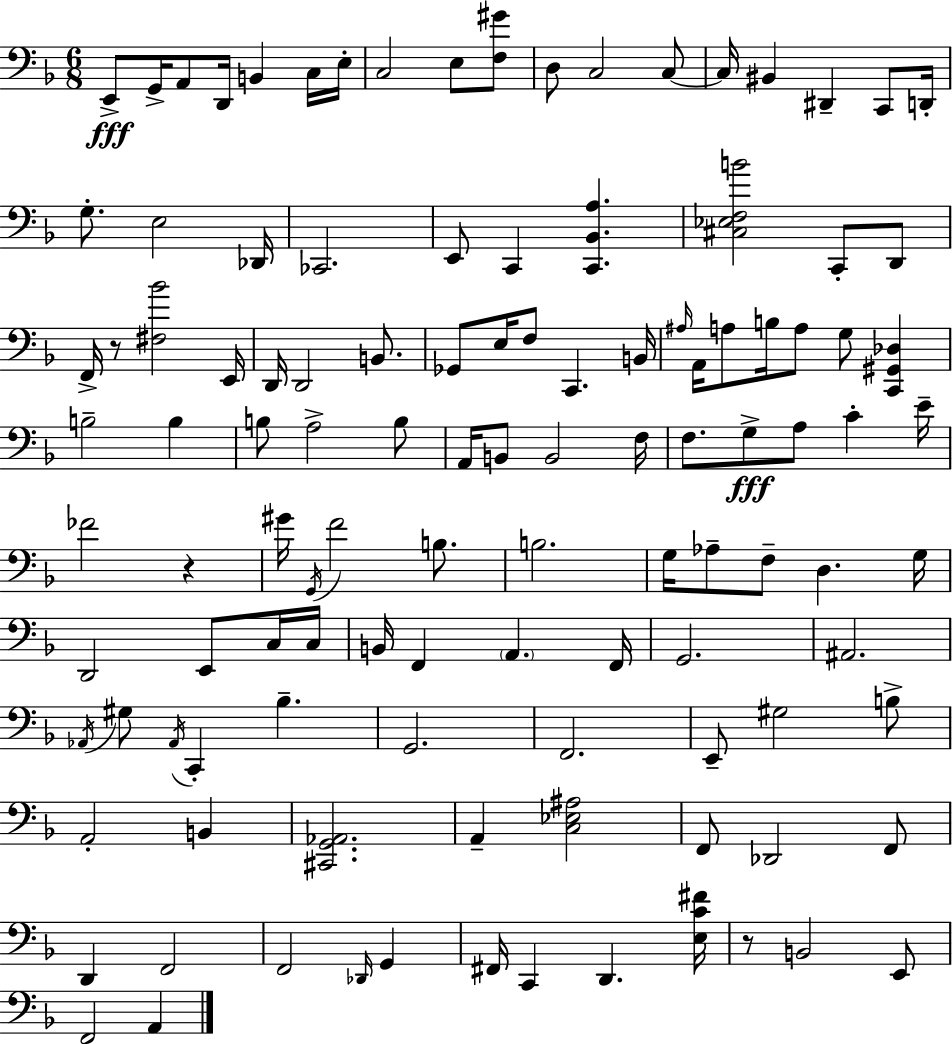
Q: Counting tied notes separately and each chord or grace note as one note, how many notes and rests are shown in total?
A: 115